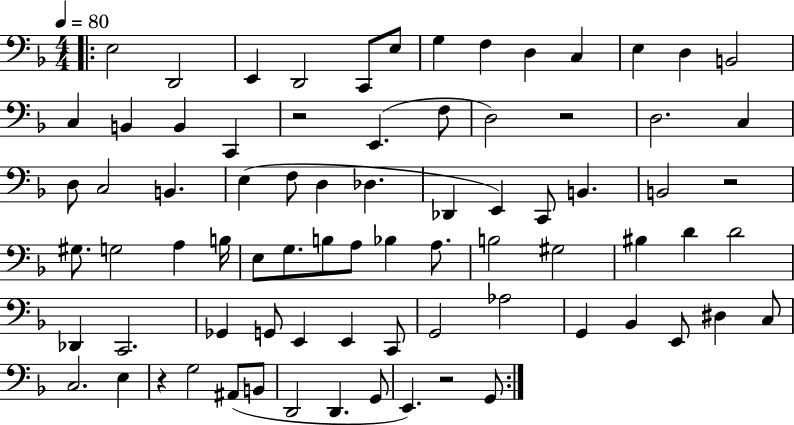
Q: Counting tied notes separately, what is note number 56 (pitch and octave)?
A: C2